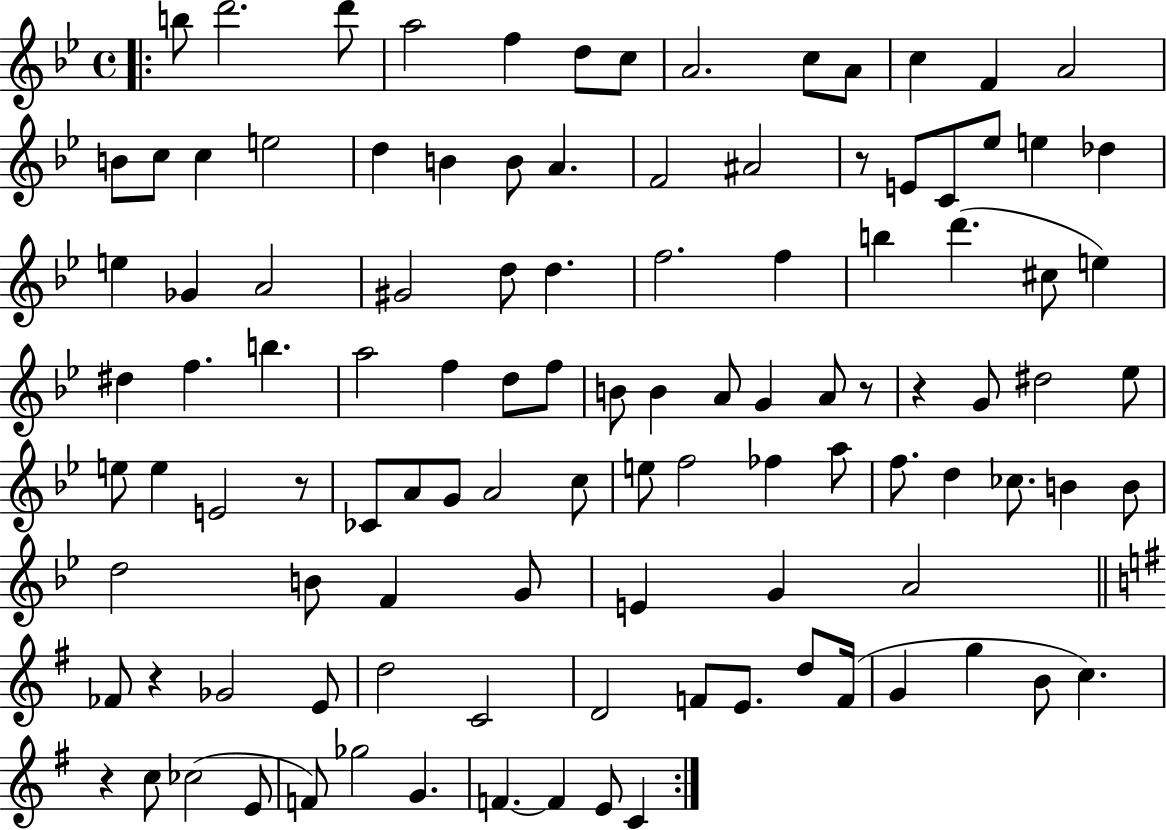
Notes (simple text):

B5/e D6/h. D6/e A5/h F5/q D5/e C5/e A4/h. C5/e A4/e C5/q F4/q A4/h B4/e C5/e C5/q E5/h D5/q B4/q B4/e A4/q. F4/h A#4/h R/e E4/e C4/e Eb5/e E5/q Db5/q E5/q Gb4/q A4/h G#4/h D5/e D5/q. F5/h. F5/q B5/q D6/q. C#5/e E5/q D#5/q F5/q. B5/q. A5/h F5/q D5/e F5/e B4/e B4/q A4/e G4/q A4/e R/e R/q G4/e D#5/h Eb5/e E5/e E5/q E4/h R/e Cb4/e A4/e G4/e A4/h C5/e E5/e F5/h Fb5/q A5/e F5/e. D5/q Cb5/e. B4/q B4/e D5/h B4/e F4/q G4/e E4/q G4/q A4/h Fb4/e R/q Gb4/h E4/e D5/h C4/h D4/h F4/e E4/e. D5/e F4/s G4/q G5/q B4/e C5/q. R/q C5/e Cb5/h E4/e F4/e Gb5/h G4/q. F4/q. F4/q E4/e C4/q